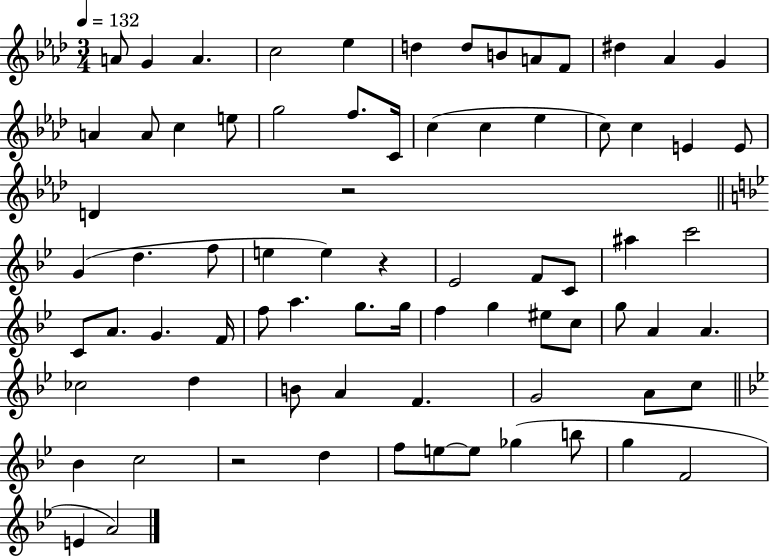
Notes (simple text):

A4/e G4/q A4/q. C5/h Eb5/q D5/q D5/e B4/e A4/e F4/e D#5/q Ab4/q G4/q A4/q A4/e C5/q E5/e G5/h F5/e. C4/s C5/q C5/q Eb5/q C5/e C5/q E4/q E4/e D4/q R/h G4/q D5/q. F5/e E5/q E5/q R/q Eb4/h F4/e C4/e A#5/q C6/h C4/e A4/e. G4/q. F4/s F5/e A5/q. G5/e. G5/s F5/q G5/q E#5/e C5/e G5/e A4/q A4/q. Cb5/h D5/q B4/e A4/q F4/q. G4/h A4/e C5/e Bb4/q C5/h R/h D5/q F5/e E5/e E5/e Gb5/q B5/e G5/q F4/h E4/q A4/h